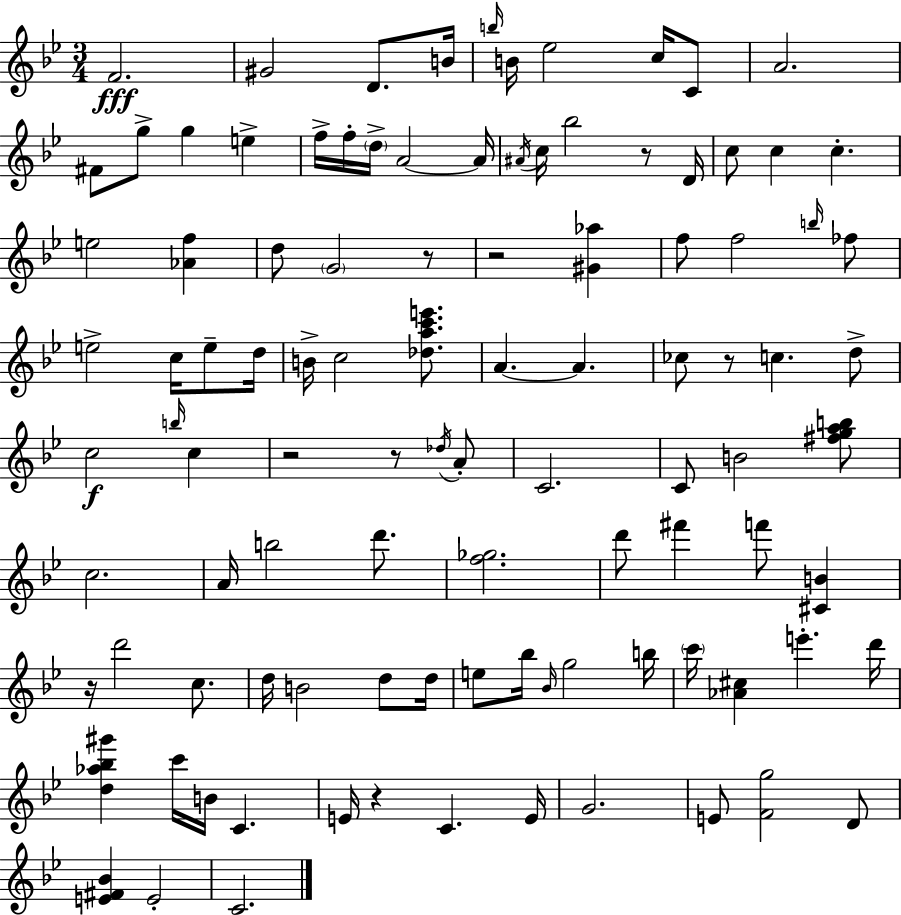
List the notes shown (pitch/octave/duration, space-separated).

F4/h. G#4/h D4/e. B4/s {B5/s} B4/s Eb5/h C5/s C4/e A4/h. F#4/e G5/e G5/q E5/q F5/s F5/s D5/s A4/h A4/s {A#4/s} C5/s Bb5/h R/e D4/s C5/e C5/q C5/q. E5/h [Ab4,F5]/q D5/e G4/h R/e R/h [G#4,Ab5]/q F5/e F5/h {B5/s} Fb5/e E5/h C5/s E5/e D5/s B4/s C5/h [Db5,A5,C6,E6]/e. A4/q. A4/q. Cb5/e R/e C5/q. D5/e C5/h {B5/s} C5/q R/h R/e {Db5/s} A4/e C4/h. C4/e B4/h [F#5,G5,A5,B5]/e C5/h. A4/s B5/h D6/e. [F5,Gb5]/h. D6/e F#6/q F6/e [C#4,B4]/q R/s D6/h C5/e. D5/s B4/h D5/e D5/s E5/e Bb5/s {Bb4/s} G5/h B5/s C6/s [Ab4,C#5]/q E6/q. D6/s [D5,Ab5,Bb5,G#6]/q C6/s B4/s C4/q. E4/s R/q C4/q. E4/s G4/h. E4/e [F4,G5]/h D4/e [E4,F#4,Bb4]/q E4/h C4/h.